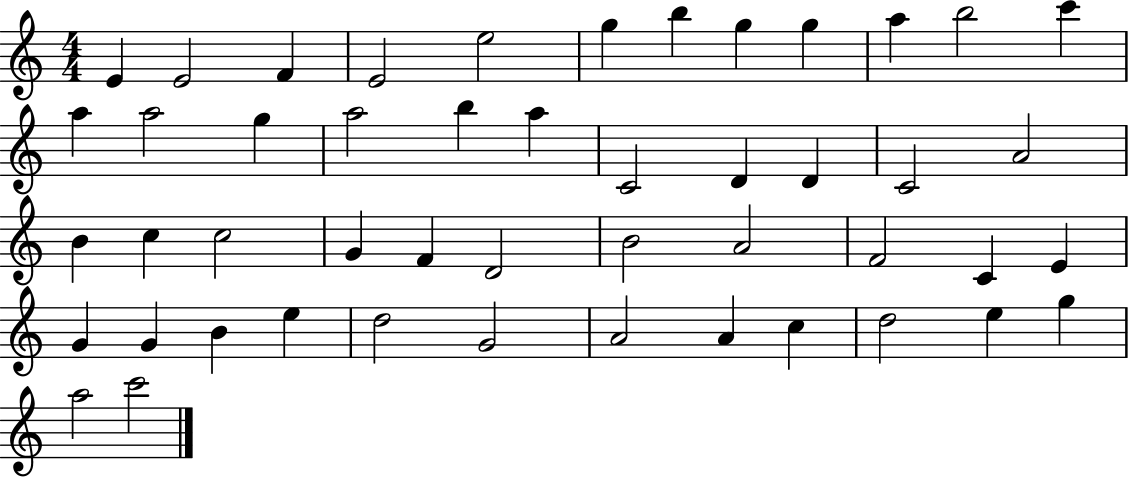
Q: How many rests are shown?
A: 0